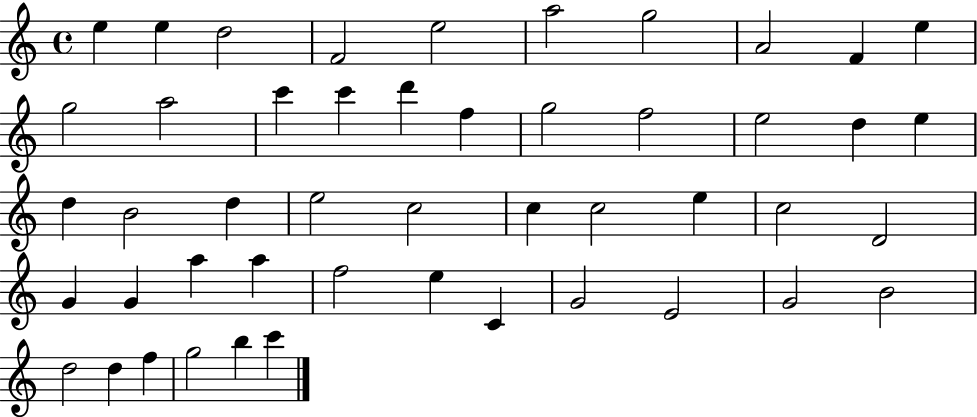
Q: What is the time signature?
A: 4/4